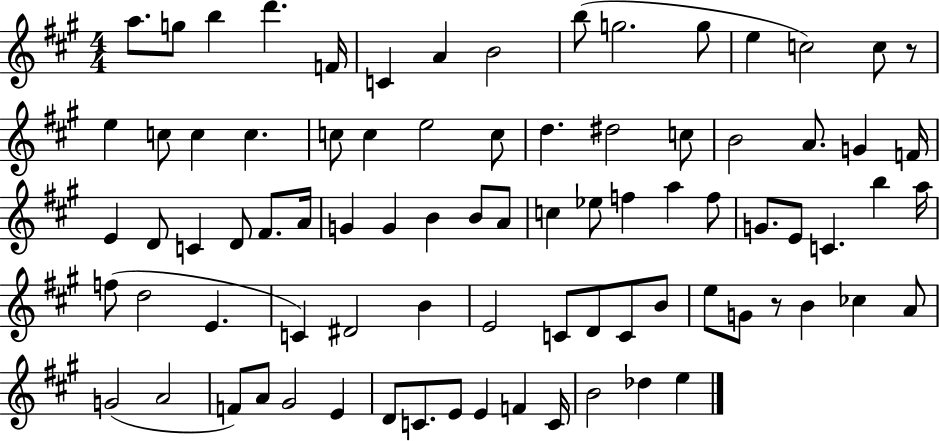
{
  \clef treble
  \numericTimeSignature
  \time 4/4
  \key a \major
  a''8. g''8 b''4 d'''4. f'16 | c'4 a'4 b'2 | b''8( g''2. g''8 | e''4 c''2) c''8 r8 | \break e''4 c''8 c''4 c''4. | c''8 c''4 e''2 c''8 | d''4. dis''2 c''8 | b'2 a'8. g'4 f'16 | \break e'4 d'8 c'4 d'8 fis'8. a'16 | g'4 g'4 b'4 b'8 a'8 | c''4 ees''8 f''4 a''4 f''8 | g'8. e'8 c'4. b''4 a''16 | \break f''8( d''2 e'4. | c'4) dis'2 b'4 | e'2 c'8 d'8 c'8 b'8 | e''8 g'8 r8 b'4 ces''4 a'8 | \break g'2( a'2 | f'8) a'8 gis'2 e'4 | d'8 c'8. e'8 e'4 f'4 c'16 | b'2 des''4 e''4 | \break \bar "|."
}